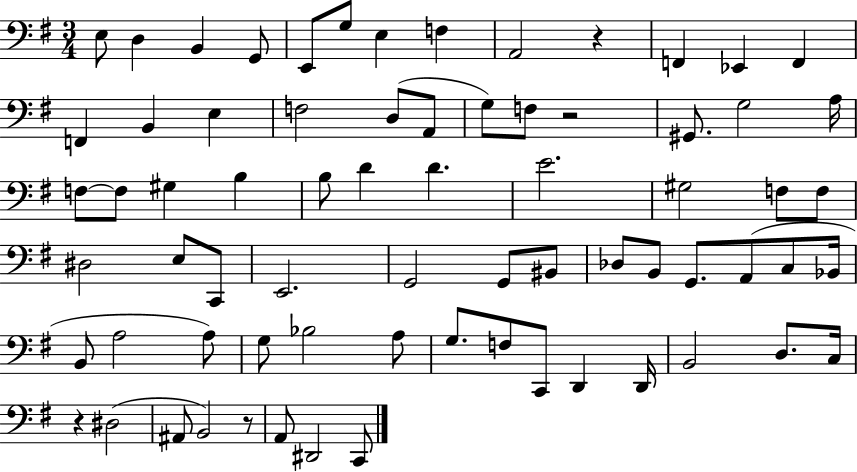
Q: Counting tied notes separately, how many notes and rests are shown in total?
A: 71